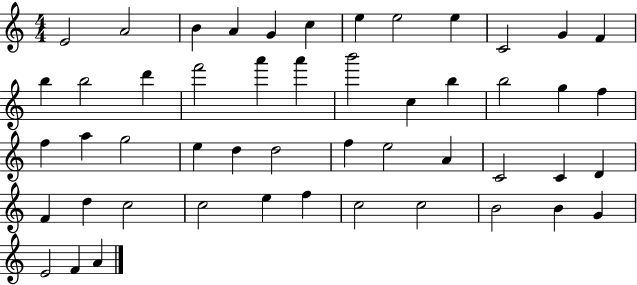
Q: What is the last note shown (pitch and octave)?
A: A4